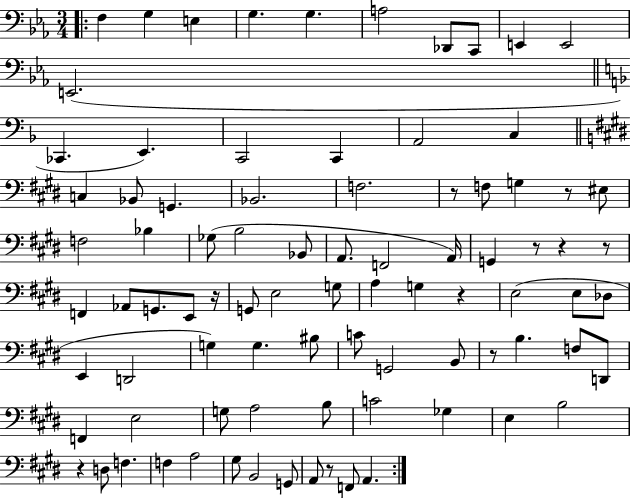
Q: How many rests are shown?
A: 10